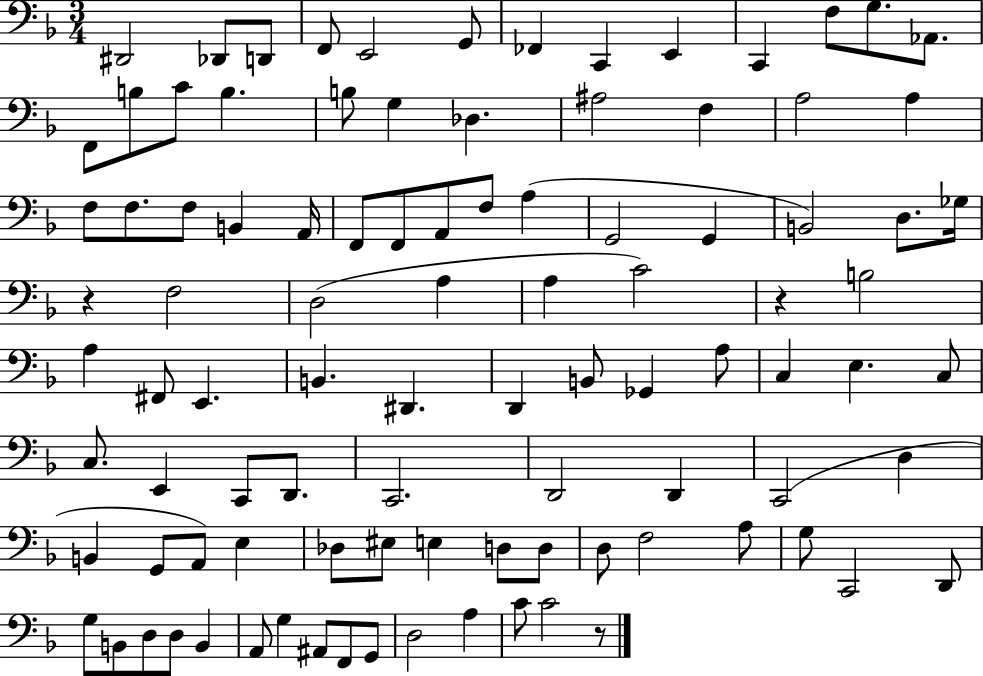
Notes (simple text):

D#2/h Db2/e D2/e F2/e E2/h G2/e Fb2/q C2/q E2/q C2/q F3/e G3/e. Ab2/e. F2/e B3/e C4/e B3/q. B3/e G3/q Db3/q. A#3/h F3/q A3/h A3/q F3/e F3/e. F3/e B2/q A2/s F2/e F2/e A2/e F3/e A3/q G2/h G2/q B2/h D3/e. Gb3/s R/q F3/h D3/h A3/q A3/q C4/h R/q B3/h A3/q F#2/e E2/q. B2/q. D#2/q. D2/q B2/e Gb2/q A3/e C3/q E3/q. C3/e C3/e. E2/q C2/e D2/e. C2/h. D2/h D2/q C2/h D3/q B2/q G2/e A2/e E3/q Db3/e E#3/e E3/q D3/e D3/e D3/e F3/h A3/e G3/e C2/h D2/e G3/e B2/e D3/e D3/e B2/q A2/e G3/q A#2/e F2/e G2/e D3/h A3/q C4/e C4/h R/e